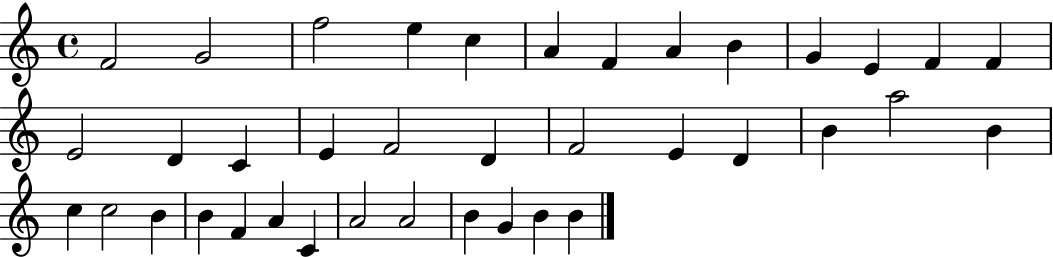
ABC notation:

X:1
T:
M:C
L:1/8
K:C
F4 G4 | f4 e2 c2 | A2 F2 A2 B2 | G2 E2 F2 F2 |
E4 D2 C2 | E2 F4 D2 | F4 E2 D2 | B2 a4 B2 |
c2 c4 B2 | B2 F2 A2 C2 | A4 A4 | B2 G2 B2 B2 |]